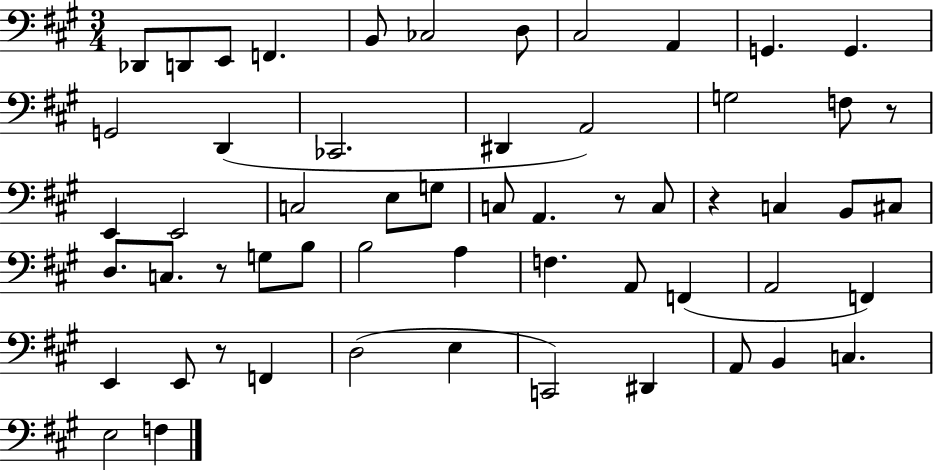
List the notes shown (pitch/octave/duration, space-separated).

Db2/e D2/e E2/e F2/q. B2/e Cb3/h D3/e C#3/h A2/q G2/q. G2/q. G2/h D2/q Cb2/h. D#2/q A2/h G3/h F3/e R/e E2/q E2/h C3/h E3/e G3/e C3/e A2/q. R/e C3/e R/q C3/q B2/e C#3/e D3/e. C3/e. R/e G3/e B3/e B3/h A3/q F3/q. A2/e F2/q A2/h F2/q E2/q E2/e R/e F2/q D3/h E3/q C2/h D#2/q A2/e B2/q C3/q. E3/h F3/q